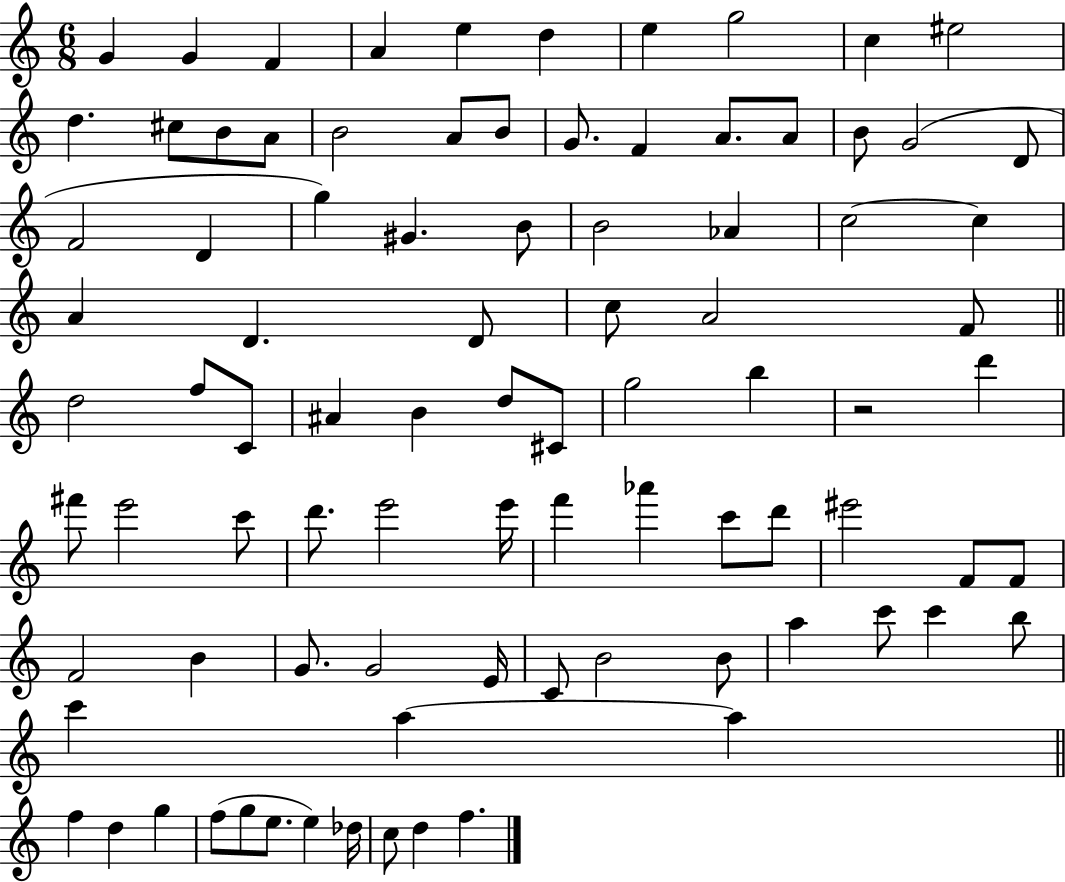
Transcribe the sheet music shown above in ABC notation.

X:1
T:
M:6/8
L:1/8
K:C
G2 G2 F2 | A2 e2 d2 | e2 g4 | c2 ^e4 |
d3 ^c B A | B4 A B | G3/2 F2 A3/2 A | B (G4 D |
F4 D2 | g2) ^G3 B | B4 _A2 | c4- c2 |
A2 D3 D | c A4 F ||
K:C
d4 f C | ^A2 B2 d ^C | g4 b2 | z4 d'2 |
^f' e'4 c' | d'3/2 e'4 e'/2 | f'2 _a'2 c' d' | ^e'4 F F |
F4 B2 | G3/2 G4 E/2 | C B4 B | a2 c' c'2 b |
c'2 a2- a2 ||
K:C
f2 d2 g2 | (f g e3/2 e2) _d/2 | c d2 f3 |]